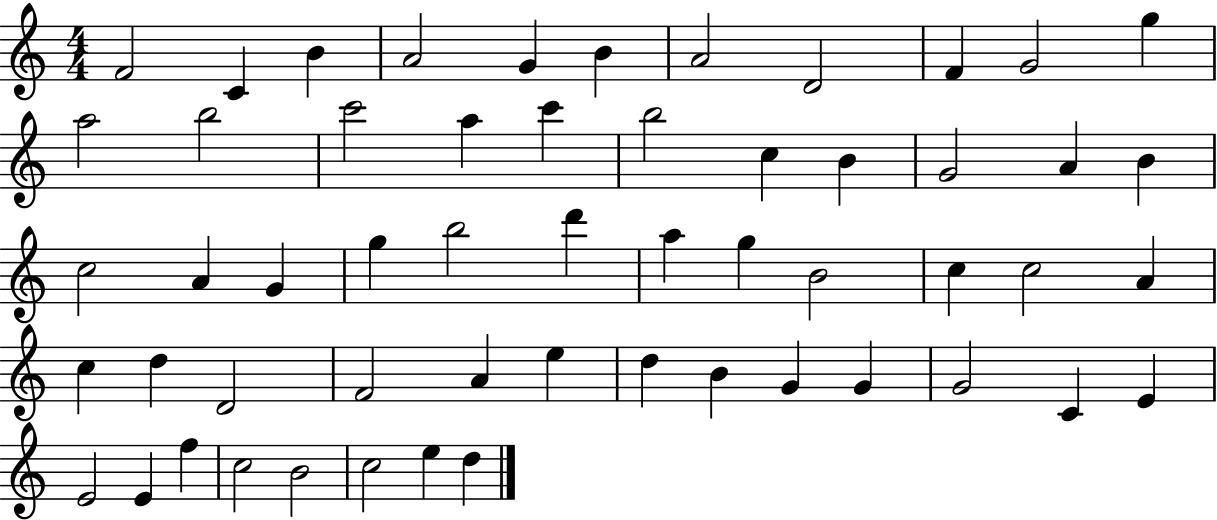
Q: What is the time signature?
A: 4/4